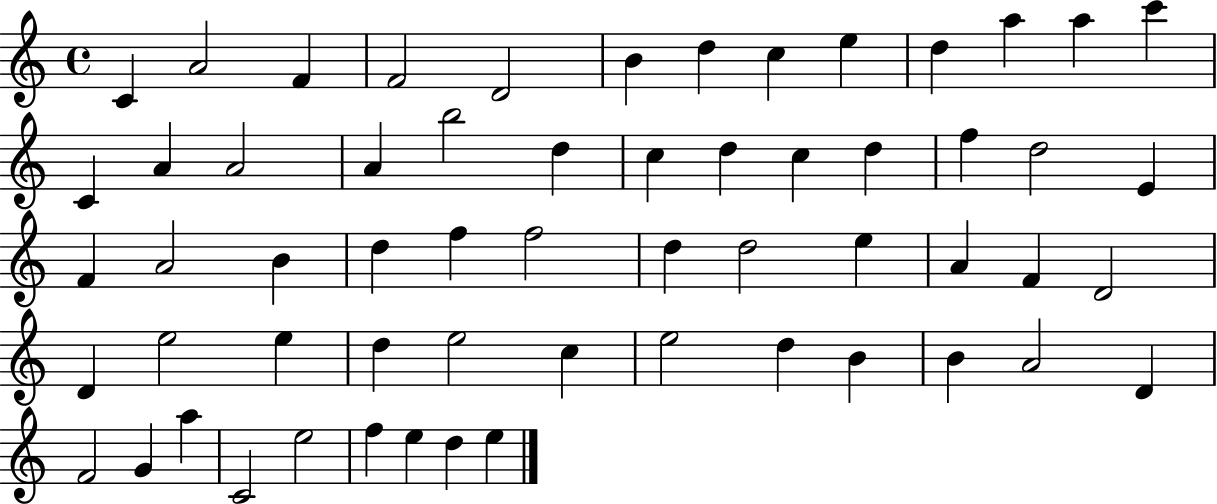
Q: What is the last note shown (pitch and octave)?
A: E5